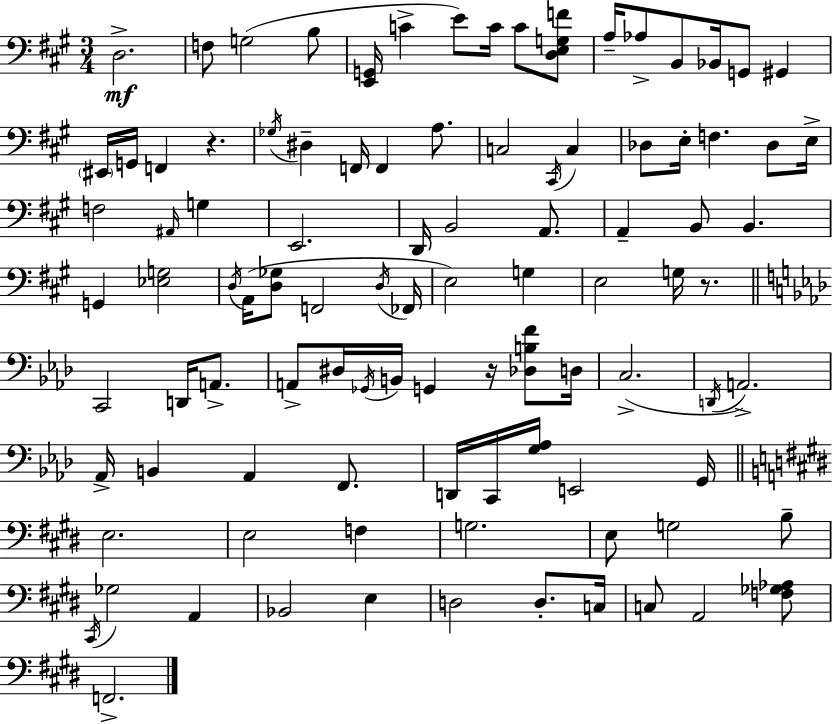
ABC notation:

X:1
T:
M:3/4
L:1/8
K:A clef=bass
!mf!!accent!D,6 | =F, (=G,4 B, | [E,,=G,,]/2 !accent!=C2 E) =C/2 =C [D,E,=G,=F] | !tenuto!A,/2 !accent!_A, B,, _B,,/2 =G,, ^G,,2 |
^E,,/2 =G,,/2 =F,,2 z3 | {/_G,/2} !tenuto!^D,2 =F,,/2 =F,,2 A,3/2 | =C,4 {/^C,,/2} =C,2 | _D, .E,/2 =F,3 _D, !accent!E,/2 |
=F,4 {^A,,/2} =G,2 | E,,6 | D,,/2 B,,4 A,,3/2 | !tenuto!A,,2 B,, B,,3 |
=G,,2 [_E,=G,]4 | {/D,/2} (A,,/2 [D,_G,] =F,,4 {/D,/2} _F,,/2 | E,4) =G,2 | E,4 =G,/2 z3/2 ||
K:Fm clef=bass
C,,4 =D,,/2 !accent!=A,,3/2 | !accent!=A,, ^D,/2 {/_G,,/2} =B,,/2 =G,,2 z/2 [_D,=B,F] =D,/2 | (!accent!C,6 | {/=D,,/2} !accent!=A,,6) |
!accent!A,,/2 =B,,2 A,,2 F,,3/2 | =D,,/2 C,,/2 [G,A,]/2 =E,,4 G,,/2 ||
K:E clef=bass
E,6 | E,4 =F,2 | =G,6 | E, =G,4 !tenuto!B, |
{/C,,/2} _G,4 A,,2 | _B,,4 E,2 | =D,4 .=D,3/2 =C,/2 | =C, A,,4 [=F,_G,_A,] |
!accent!=F,,6 |]